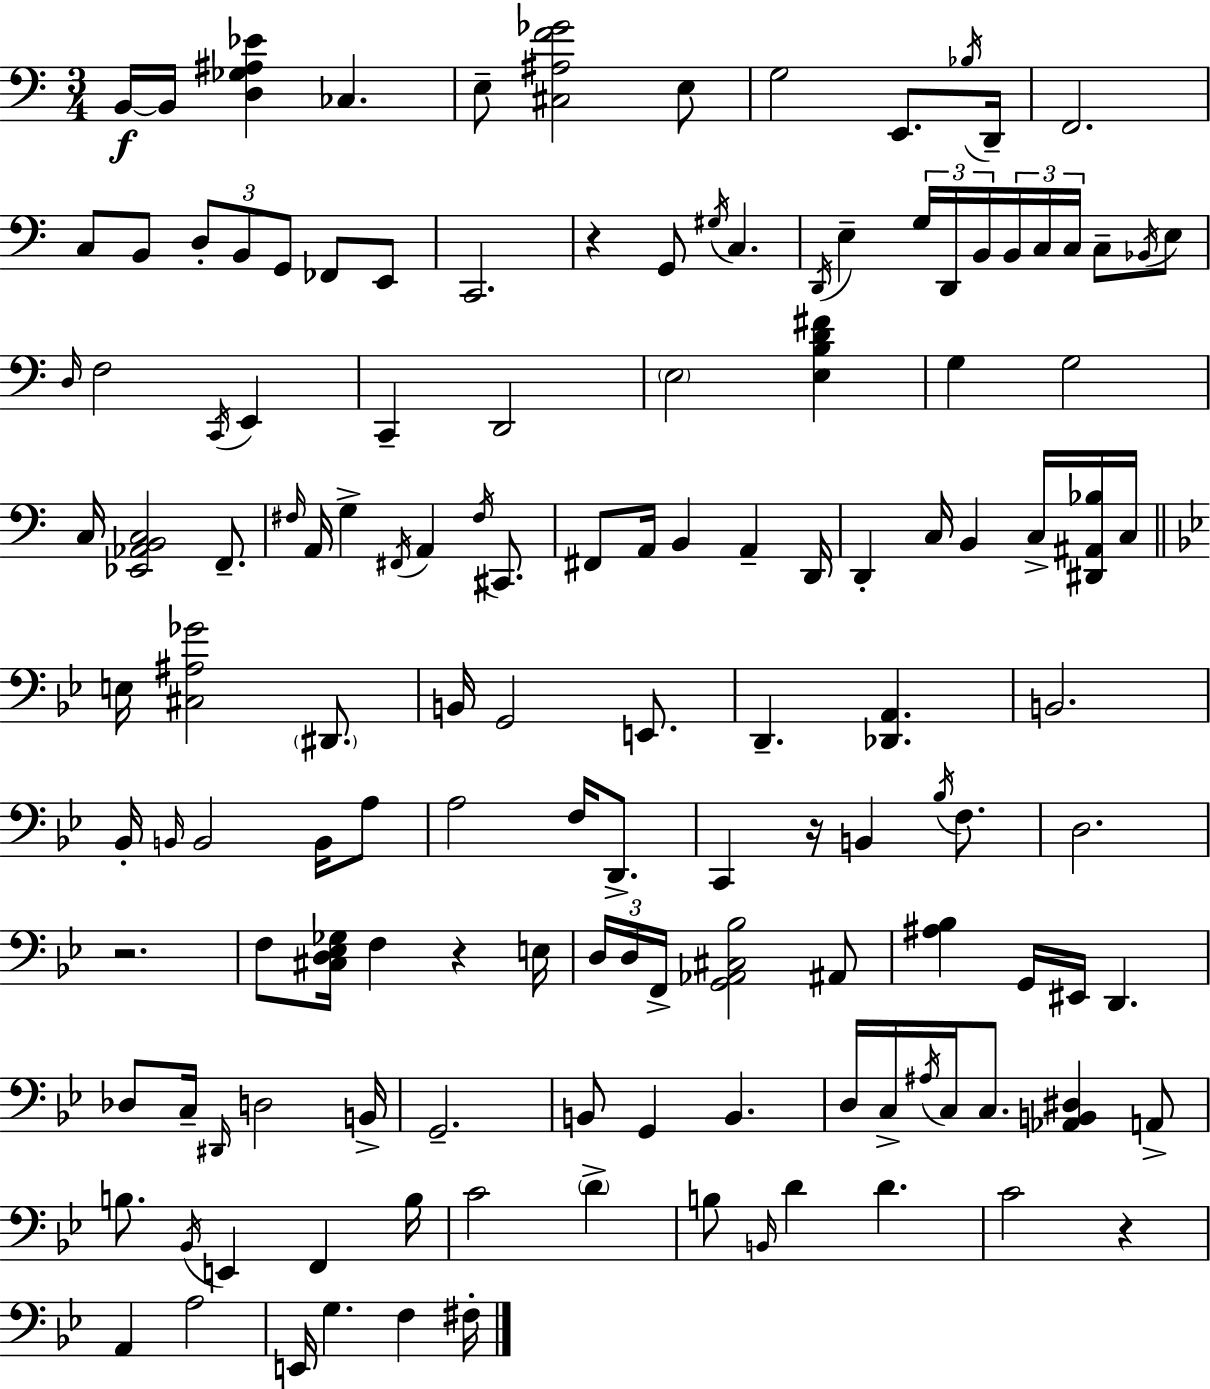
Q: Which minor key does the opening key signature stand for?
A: A minor